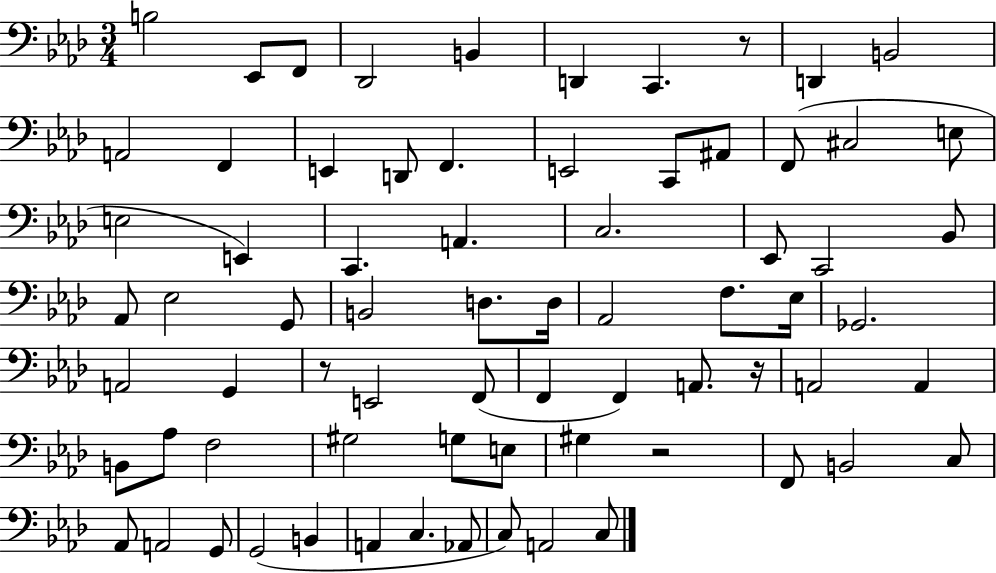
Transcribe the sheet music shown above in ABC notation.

X:1
T:
M:3/4
L:1/8
K:Ab clef=bass
=B,4 E,, F,, | D,,4 =B,,2 | =D,,2 C,,3 z | =D,,2 =B,,4 |
=A,,4 F,,2 | =E,,2 =D,, F,,3 | =E,,4 C,, ^A,, | (F,, ^C,4 =E, |
=E,4 =E,,2) | C,,3 =A,,3 | C,6 | E,, C,,4 B,, |
A,, E,4 G,, | =B,,4 =D,3/2 =D,/2 | A,,4 F,3/2 E,/2 | _G,,6 |
=A,,4 G,,2 | z =E,,4 (F,, | F,,2 F,,2) =A,,3/2 z/2 | =A,,4 =A,,2 |
=B,, A, F,4 | ^G,4 =G, =E, | ^G,2 z4 | F,, =B,,4 C, |
A,, =A,,4 G,, | (G,,4 =B,,2 | =A,,2 C,3 _A,, | C,) =A,,4 C, |]